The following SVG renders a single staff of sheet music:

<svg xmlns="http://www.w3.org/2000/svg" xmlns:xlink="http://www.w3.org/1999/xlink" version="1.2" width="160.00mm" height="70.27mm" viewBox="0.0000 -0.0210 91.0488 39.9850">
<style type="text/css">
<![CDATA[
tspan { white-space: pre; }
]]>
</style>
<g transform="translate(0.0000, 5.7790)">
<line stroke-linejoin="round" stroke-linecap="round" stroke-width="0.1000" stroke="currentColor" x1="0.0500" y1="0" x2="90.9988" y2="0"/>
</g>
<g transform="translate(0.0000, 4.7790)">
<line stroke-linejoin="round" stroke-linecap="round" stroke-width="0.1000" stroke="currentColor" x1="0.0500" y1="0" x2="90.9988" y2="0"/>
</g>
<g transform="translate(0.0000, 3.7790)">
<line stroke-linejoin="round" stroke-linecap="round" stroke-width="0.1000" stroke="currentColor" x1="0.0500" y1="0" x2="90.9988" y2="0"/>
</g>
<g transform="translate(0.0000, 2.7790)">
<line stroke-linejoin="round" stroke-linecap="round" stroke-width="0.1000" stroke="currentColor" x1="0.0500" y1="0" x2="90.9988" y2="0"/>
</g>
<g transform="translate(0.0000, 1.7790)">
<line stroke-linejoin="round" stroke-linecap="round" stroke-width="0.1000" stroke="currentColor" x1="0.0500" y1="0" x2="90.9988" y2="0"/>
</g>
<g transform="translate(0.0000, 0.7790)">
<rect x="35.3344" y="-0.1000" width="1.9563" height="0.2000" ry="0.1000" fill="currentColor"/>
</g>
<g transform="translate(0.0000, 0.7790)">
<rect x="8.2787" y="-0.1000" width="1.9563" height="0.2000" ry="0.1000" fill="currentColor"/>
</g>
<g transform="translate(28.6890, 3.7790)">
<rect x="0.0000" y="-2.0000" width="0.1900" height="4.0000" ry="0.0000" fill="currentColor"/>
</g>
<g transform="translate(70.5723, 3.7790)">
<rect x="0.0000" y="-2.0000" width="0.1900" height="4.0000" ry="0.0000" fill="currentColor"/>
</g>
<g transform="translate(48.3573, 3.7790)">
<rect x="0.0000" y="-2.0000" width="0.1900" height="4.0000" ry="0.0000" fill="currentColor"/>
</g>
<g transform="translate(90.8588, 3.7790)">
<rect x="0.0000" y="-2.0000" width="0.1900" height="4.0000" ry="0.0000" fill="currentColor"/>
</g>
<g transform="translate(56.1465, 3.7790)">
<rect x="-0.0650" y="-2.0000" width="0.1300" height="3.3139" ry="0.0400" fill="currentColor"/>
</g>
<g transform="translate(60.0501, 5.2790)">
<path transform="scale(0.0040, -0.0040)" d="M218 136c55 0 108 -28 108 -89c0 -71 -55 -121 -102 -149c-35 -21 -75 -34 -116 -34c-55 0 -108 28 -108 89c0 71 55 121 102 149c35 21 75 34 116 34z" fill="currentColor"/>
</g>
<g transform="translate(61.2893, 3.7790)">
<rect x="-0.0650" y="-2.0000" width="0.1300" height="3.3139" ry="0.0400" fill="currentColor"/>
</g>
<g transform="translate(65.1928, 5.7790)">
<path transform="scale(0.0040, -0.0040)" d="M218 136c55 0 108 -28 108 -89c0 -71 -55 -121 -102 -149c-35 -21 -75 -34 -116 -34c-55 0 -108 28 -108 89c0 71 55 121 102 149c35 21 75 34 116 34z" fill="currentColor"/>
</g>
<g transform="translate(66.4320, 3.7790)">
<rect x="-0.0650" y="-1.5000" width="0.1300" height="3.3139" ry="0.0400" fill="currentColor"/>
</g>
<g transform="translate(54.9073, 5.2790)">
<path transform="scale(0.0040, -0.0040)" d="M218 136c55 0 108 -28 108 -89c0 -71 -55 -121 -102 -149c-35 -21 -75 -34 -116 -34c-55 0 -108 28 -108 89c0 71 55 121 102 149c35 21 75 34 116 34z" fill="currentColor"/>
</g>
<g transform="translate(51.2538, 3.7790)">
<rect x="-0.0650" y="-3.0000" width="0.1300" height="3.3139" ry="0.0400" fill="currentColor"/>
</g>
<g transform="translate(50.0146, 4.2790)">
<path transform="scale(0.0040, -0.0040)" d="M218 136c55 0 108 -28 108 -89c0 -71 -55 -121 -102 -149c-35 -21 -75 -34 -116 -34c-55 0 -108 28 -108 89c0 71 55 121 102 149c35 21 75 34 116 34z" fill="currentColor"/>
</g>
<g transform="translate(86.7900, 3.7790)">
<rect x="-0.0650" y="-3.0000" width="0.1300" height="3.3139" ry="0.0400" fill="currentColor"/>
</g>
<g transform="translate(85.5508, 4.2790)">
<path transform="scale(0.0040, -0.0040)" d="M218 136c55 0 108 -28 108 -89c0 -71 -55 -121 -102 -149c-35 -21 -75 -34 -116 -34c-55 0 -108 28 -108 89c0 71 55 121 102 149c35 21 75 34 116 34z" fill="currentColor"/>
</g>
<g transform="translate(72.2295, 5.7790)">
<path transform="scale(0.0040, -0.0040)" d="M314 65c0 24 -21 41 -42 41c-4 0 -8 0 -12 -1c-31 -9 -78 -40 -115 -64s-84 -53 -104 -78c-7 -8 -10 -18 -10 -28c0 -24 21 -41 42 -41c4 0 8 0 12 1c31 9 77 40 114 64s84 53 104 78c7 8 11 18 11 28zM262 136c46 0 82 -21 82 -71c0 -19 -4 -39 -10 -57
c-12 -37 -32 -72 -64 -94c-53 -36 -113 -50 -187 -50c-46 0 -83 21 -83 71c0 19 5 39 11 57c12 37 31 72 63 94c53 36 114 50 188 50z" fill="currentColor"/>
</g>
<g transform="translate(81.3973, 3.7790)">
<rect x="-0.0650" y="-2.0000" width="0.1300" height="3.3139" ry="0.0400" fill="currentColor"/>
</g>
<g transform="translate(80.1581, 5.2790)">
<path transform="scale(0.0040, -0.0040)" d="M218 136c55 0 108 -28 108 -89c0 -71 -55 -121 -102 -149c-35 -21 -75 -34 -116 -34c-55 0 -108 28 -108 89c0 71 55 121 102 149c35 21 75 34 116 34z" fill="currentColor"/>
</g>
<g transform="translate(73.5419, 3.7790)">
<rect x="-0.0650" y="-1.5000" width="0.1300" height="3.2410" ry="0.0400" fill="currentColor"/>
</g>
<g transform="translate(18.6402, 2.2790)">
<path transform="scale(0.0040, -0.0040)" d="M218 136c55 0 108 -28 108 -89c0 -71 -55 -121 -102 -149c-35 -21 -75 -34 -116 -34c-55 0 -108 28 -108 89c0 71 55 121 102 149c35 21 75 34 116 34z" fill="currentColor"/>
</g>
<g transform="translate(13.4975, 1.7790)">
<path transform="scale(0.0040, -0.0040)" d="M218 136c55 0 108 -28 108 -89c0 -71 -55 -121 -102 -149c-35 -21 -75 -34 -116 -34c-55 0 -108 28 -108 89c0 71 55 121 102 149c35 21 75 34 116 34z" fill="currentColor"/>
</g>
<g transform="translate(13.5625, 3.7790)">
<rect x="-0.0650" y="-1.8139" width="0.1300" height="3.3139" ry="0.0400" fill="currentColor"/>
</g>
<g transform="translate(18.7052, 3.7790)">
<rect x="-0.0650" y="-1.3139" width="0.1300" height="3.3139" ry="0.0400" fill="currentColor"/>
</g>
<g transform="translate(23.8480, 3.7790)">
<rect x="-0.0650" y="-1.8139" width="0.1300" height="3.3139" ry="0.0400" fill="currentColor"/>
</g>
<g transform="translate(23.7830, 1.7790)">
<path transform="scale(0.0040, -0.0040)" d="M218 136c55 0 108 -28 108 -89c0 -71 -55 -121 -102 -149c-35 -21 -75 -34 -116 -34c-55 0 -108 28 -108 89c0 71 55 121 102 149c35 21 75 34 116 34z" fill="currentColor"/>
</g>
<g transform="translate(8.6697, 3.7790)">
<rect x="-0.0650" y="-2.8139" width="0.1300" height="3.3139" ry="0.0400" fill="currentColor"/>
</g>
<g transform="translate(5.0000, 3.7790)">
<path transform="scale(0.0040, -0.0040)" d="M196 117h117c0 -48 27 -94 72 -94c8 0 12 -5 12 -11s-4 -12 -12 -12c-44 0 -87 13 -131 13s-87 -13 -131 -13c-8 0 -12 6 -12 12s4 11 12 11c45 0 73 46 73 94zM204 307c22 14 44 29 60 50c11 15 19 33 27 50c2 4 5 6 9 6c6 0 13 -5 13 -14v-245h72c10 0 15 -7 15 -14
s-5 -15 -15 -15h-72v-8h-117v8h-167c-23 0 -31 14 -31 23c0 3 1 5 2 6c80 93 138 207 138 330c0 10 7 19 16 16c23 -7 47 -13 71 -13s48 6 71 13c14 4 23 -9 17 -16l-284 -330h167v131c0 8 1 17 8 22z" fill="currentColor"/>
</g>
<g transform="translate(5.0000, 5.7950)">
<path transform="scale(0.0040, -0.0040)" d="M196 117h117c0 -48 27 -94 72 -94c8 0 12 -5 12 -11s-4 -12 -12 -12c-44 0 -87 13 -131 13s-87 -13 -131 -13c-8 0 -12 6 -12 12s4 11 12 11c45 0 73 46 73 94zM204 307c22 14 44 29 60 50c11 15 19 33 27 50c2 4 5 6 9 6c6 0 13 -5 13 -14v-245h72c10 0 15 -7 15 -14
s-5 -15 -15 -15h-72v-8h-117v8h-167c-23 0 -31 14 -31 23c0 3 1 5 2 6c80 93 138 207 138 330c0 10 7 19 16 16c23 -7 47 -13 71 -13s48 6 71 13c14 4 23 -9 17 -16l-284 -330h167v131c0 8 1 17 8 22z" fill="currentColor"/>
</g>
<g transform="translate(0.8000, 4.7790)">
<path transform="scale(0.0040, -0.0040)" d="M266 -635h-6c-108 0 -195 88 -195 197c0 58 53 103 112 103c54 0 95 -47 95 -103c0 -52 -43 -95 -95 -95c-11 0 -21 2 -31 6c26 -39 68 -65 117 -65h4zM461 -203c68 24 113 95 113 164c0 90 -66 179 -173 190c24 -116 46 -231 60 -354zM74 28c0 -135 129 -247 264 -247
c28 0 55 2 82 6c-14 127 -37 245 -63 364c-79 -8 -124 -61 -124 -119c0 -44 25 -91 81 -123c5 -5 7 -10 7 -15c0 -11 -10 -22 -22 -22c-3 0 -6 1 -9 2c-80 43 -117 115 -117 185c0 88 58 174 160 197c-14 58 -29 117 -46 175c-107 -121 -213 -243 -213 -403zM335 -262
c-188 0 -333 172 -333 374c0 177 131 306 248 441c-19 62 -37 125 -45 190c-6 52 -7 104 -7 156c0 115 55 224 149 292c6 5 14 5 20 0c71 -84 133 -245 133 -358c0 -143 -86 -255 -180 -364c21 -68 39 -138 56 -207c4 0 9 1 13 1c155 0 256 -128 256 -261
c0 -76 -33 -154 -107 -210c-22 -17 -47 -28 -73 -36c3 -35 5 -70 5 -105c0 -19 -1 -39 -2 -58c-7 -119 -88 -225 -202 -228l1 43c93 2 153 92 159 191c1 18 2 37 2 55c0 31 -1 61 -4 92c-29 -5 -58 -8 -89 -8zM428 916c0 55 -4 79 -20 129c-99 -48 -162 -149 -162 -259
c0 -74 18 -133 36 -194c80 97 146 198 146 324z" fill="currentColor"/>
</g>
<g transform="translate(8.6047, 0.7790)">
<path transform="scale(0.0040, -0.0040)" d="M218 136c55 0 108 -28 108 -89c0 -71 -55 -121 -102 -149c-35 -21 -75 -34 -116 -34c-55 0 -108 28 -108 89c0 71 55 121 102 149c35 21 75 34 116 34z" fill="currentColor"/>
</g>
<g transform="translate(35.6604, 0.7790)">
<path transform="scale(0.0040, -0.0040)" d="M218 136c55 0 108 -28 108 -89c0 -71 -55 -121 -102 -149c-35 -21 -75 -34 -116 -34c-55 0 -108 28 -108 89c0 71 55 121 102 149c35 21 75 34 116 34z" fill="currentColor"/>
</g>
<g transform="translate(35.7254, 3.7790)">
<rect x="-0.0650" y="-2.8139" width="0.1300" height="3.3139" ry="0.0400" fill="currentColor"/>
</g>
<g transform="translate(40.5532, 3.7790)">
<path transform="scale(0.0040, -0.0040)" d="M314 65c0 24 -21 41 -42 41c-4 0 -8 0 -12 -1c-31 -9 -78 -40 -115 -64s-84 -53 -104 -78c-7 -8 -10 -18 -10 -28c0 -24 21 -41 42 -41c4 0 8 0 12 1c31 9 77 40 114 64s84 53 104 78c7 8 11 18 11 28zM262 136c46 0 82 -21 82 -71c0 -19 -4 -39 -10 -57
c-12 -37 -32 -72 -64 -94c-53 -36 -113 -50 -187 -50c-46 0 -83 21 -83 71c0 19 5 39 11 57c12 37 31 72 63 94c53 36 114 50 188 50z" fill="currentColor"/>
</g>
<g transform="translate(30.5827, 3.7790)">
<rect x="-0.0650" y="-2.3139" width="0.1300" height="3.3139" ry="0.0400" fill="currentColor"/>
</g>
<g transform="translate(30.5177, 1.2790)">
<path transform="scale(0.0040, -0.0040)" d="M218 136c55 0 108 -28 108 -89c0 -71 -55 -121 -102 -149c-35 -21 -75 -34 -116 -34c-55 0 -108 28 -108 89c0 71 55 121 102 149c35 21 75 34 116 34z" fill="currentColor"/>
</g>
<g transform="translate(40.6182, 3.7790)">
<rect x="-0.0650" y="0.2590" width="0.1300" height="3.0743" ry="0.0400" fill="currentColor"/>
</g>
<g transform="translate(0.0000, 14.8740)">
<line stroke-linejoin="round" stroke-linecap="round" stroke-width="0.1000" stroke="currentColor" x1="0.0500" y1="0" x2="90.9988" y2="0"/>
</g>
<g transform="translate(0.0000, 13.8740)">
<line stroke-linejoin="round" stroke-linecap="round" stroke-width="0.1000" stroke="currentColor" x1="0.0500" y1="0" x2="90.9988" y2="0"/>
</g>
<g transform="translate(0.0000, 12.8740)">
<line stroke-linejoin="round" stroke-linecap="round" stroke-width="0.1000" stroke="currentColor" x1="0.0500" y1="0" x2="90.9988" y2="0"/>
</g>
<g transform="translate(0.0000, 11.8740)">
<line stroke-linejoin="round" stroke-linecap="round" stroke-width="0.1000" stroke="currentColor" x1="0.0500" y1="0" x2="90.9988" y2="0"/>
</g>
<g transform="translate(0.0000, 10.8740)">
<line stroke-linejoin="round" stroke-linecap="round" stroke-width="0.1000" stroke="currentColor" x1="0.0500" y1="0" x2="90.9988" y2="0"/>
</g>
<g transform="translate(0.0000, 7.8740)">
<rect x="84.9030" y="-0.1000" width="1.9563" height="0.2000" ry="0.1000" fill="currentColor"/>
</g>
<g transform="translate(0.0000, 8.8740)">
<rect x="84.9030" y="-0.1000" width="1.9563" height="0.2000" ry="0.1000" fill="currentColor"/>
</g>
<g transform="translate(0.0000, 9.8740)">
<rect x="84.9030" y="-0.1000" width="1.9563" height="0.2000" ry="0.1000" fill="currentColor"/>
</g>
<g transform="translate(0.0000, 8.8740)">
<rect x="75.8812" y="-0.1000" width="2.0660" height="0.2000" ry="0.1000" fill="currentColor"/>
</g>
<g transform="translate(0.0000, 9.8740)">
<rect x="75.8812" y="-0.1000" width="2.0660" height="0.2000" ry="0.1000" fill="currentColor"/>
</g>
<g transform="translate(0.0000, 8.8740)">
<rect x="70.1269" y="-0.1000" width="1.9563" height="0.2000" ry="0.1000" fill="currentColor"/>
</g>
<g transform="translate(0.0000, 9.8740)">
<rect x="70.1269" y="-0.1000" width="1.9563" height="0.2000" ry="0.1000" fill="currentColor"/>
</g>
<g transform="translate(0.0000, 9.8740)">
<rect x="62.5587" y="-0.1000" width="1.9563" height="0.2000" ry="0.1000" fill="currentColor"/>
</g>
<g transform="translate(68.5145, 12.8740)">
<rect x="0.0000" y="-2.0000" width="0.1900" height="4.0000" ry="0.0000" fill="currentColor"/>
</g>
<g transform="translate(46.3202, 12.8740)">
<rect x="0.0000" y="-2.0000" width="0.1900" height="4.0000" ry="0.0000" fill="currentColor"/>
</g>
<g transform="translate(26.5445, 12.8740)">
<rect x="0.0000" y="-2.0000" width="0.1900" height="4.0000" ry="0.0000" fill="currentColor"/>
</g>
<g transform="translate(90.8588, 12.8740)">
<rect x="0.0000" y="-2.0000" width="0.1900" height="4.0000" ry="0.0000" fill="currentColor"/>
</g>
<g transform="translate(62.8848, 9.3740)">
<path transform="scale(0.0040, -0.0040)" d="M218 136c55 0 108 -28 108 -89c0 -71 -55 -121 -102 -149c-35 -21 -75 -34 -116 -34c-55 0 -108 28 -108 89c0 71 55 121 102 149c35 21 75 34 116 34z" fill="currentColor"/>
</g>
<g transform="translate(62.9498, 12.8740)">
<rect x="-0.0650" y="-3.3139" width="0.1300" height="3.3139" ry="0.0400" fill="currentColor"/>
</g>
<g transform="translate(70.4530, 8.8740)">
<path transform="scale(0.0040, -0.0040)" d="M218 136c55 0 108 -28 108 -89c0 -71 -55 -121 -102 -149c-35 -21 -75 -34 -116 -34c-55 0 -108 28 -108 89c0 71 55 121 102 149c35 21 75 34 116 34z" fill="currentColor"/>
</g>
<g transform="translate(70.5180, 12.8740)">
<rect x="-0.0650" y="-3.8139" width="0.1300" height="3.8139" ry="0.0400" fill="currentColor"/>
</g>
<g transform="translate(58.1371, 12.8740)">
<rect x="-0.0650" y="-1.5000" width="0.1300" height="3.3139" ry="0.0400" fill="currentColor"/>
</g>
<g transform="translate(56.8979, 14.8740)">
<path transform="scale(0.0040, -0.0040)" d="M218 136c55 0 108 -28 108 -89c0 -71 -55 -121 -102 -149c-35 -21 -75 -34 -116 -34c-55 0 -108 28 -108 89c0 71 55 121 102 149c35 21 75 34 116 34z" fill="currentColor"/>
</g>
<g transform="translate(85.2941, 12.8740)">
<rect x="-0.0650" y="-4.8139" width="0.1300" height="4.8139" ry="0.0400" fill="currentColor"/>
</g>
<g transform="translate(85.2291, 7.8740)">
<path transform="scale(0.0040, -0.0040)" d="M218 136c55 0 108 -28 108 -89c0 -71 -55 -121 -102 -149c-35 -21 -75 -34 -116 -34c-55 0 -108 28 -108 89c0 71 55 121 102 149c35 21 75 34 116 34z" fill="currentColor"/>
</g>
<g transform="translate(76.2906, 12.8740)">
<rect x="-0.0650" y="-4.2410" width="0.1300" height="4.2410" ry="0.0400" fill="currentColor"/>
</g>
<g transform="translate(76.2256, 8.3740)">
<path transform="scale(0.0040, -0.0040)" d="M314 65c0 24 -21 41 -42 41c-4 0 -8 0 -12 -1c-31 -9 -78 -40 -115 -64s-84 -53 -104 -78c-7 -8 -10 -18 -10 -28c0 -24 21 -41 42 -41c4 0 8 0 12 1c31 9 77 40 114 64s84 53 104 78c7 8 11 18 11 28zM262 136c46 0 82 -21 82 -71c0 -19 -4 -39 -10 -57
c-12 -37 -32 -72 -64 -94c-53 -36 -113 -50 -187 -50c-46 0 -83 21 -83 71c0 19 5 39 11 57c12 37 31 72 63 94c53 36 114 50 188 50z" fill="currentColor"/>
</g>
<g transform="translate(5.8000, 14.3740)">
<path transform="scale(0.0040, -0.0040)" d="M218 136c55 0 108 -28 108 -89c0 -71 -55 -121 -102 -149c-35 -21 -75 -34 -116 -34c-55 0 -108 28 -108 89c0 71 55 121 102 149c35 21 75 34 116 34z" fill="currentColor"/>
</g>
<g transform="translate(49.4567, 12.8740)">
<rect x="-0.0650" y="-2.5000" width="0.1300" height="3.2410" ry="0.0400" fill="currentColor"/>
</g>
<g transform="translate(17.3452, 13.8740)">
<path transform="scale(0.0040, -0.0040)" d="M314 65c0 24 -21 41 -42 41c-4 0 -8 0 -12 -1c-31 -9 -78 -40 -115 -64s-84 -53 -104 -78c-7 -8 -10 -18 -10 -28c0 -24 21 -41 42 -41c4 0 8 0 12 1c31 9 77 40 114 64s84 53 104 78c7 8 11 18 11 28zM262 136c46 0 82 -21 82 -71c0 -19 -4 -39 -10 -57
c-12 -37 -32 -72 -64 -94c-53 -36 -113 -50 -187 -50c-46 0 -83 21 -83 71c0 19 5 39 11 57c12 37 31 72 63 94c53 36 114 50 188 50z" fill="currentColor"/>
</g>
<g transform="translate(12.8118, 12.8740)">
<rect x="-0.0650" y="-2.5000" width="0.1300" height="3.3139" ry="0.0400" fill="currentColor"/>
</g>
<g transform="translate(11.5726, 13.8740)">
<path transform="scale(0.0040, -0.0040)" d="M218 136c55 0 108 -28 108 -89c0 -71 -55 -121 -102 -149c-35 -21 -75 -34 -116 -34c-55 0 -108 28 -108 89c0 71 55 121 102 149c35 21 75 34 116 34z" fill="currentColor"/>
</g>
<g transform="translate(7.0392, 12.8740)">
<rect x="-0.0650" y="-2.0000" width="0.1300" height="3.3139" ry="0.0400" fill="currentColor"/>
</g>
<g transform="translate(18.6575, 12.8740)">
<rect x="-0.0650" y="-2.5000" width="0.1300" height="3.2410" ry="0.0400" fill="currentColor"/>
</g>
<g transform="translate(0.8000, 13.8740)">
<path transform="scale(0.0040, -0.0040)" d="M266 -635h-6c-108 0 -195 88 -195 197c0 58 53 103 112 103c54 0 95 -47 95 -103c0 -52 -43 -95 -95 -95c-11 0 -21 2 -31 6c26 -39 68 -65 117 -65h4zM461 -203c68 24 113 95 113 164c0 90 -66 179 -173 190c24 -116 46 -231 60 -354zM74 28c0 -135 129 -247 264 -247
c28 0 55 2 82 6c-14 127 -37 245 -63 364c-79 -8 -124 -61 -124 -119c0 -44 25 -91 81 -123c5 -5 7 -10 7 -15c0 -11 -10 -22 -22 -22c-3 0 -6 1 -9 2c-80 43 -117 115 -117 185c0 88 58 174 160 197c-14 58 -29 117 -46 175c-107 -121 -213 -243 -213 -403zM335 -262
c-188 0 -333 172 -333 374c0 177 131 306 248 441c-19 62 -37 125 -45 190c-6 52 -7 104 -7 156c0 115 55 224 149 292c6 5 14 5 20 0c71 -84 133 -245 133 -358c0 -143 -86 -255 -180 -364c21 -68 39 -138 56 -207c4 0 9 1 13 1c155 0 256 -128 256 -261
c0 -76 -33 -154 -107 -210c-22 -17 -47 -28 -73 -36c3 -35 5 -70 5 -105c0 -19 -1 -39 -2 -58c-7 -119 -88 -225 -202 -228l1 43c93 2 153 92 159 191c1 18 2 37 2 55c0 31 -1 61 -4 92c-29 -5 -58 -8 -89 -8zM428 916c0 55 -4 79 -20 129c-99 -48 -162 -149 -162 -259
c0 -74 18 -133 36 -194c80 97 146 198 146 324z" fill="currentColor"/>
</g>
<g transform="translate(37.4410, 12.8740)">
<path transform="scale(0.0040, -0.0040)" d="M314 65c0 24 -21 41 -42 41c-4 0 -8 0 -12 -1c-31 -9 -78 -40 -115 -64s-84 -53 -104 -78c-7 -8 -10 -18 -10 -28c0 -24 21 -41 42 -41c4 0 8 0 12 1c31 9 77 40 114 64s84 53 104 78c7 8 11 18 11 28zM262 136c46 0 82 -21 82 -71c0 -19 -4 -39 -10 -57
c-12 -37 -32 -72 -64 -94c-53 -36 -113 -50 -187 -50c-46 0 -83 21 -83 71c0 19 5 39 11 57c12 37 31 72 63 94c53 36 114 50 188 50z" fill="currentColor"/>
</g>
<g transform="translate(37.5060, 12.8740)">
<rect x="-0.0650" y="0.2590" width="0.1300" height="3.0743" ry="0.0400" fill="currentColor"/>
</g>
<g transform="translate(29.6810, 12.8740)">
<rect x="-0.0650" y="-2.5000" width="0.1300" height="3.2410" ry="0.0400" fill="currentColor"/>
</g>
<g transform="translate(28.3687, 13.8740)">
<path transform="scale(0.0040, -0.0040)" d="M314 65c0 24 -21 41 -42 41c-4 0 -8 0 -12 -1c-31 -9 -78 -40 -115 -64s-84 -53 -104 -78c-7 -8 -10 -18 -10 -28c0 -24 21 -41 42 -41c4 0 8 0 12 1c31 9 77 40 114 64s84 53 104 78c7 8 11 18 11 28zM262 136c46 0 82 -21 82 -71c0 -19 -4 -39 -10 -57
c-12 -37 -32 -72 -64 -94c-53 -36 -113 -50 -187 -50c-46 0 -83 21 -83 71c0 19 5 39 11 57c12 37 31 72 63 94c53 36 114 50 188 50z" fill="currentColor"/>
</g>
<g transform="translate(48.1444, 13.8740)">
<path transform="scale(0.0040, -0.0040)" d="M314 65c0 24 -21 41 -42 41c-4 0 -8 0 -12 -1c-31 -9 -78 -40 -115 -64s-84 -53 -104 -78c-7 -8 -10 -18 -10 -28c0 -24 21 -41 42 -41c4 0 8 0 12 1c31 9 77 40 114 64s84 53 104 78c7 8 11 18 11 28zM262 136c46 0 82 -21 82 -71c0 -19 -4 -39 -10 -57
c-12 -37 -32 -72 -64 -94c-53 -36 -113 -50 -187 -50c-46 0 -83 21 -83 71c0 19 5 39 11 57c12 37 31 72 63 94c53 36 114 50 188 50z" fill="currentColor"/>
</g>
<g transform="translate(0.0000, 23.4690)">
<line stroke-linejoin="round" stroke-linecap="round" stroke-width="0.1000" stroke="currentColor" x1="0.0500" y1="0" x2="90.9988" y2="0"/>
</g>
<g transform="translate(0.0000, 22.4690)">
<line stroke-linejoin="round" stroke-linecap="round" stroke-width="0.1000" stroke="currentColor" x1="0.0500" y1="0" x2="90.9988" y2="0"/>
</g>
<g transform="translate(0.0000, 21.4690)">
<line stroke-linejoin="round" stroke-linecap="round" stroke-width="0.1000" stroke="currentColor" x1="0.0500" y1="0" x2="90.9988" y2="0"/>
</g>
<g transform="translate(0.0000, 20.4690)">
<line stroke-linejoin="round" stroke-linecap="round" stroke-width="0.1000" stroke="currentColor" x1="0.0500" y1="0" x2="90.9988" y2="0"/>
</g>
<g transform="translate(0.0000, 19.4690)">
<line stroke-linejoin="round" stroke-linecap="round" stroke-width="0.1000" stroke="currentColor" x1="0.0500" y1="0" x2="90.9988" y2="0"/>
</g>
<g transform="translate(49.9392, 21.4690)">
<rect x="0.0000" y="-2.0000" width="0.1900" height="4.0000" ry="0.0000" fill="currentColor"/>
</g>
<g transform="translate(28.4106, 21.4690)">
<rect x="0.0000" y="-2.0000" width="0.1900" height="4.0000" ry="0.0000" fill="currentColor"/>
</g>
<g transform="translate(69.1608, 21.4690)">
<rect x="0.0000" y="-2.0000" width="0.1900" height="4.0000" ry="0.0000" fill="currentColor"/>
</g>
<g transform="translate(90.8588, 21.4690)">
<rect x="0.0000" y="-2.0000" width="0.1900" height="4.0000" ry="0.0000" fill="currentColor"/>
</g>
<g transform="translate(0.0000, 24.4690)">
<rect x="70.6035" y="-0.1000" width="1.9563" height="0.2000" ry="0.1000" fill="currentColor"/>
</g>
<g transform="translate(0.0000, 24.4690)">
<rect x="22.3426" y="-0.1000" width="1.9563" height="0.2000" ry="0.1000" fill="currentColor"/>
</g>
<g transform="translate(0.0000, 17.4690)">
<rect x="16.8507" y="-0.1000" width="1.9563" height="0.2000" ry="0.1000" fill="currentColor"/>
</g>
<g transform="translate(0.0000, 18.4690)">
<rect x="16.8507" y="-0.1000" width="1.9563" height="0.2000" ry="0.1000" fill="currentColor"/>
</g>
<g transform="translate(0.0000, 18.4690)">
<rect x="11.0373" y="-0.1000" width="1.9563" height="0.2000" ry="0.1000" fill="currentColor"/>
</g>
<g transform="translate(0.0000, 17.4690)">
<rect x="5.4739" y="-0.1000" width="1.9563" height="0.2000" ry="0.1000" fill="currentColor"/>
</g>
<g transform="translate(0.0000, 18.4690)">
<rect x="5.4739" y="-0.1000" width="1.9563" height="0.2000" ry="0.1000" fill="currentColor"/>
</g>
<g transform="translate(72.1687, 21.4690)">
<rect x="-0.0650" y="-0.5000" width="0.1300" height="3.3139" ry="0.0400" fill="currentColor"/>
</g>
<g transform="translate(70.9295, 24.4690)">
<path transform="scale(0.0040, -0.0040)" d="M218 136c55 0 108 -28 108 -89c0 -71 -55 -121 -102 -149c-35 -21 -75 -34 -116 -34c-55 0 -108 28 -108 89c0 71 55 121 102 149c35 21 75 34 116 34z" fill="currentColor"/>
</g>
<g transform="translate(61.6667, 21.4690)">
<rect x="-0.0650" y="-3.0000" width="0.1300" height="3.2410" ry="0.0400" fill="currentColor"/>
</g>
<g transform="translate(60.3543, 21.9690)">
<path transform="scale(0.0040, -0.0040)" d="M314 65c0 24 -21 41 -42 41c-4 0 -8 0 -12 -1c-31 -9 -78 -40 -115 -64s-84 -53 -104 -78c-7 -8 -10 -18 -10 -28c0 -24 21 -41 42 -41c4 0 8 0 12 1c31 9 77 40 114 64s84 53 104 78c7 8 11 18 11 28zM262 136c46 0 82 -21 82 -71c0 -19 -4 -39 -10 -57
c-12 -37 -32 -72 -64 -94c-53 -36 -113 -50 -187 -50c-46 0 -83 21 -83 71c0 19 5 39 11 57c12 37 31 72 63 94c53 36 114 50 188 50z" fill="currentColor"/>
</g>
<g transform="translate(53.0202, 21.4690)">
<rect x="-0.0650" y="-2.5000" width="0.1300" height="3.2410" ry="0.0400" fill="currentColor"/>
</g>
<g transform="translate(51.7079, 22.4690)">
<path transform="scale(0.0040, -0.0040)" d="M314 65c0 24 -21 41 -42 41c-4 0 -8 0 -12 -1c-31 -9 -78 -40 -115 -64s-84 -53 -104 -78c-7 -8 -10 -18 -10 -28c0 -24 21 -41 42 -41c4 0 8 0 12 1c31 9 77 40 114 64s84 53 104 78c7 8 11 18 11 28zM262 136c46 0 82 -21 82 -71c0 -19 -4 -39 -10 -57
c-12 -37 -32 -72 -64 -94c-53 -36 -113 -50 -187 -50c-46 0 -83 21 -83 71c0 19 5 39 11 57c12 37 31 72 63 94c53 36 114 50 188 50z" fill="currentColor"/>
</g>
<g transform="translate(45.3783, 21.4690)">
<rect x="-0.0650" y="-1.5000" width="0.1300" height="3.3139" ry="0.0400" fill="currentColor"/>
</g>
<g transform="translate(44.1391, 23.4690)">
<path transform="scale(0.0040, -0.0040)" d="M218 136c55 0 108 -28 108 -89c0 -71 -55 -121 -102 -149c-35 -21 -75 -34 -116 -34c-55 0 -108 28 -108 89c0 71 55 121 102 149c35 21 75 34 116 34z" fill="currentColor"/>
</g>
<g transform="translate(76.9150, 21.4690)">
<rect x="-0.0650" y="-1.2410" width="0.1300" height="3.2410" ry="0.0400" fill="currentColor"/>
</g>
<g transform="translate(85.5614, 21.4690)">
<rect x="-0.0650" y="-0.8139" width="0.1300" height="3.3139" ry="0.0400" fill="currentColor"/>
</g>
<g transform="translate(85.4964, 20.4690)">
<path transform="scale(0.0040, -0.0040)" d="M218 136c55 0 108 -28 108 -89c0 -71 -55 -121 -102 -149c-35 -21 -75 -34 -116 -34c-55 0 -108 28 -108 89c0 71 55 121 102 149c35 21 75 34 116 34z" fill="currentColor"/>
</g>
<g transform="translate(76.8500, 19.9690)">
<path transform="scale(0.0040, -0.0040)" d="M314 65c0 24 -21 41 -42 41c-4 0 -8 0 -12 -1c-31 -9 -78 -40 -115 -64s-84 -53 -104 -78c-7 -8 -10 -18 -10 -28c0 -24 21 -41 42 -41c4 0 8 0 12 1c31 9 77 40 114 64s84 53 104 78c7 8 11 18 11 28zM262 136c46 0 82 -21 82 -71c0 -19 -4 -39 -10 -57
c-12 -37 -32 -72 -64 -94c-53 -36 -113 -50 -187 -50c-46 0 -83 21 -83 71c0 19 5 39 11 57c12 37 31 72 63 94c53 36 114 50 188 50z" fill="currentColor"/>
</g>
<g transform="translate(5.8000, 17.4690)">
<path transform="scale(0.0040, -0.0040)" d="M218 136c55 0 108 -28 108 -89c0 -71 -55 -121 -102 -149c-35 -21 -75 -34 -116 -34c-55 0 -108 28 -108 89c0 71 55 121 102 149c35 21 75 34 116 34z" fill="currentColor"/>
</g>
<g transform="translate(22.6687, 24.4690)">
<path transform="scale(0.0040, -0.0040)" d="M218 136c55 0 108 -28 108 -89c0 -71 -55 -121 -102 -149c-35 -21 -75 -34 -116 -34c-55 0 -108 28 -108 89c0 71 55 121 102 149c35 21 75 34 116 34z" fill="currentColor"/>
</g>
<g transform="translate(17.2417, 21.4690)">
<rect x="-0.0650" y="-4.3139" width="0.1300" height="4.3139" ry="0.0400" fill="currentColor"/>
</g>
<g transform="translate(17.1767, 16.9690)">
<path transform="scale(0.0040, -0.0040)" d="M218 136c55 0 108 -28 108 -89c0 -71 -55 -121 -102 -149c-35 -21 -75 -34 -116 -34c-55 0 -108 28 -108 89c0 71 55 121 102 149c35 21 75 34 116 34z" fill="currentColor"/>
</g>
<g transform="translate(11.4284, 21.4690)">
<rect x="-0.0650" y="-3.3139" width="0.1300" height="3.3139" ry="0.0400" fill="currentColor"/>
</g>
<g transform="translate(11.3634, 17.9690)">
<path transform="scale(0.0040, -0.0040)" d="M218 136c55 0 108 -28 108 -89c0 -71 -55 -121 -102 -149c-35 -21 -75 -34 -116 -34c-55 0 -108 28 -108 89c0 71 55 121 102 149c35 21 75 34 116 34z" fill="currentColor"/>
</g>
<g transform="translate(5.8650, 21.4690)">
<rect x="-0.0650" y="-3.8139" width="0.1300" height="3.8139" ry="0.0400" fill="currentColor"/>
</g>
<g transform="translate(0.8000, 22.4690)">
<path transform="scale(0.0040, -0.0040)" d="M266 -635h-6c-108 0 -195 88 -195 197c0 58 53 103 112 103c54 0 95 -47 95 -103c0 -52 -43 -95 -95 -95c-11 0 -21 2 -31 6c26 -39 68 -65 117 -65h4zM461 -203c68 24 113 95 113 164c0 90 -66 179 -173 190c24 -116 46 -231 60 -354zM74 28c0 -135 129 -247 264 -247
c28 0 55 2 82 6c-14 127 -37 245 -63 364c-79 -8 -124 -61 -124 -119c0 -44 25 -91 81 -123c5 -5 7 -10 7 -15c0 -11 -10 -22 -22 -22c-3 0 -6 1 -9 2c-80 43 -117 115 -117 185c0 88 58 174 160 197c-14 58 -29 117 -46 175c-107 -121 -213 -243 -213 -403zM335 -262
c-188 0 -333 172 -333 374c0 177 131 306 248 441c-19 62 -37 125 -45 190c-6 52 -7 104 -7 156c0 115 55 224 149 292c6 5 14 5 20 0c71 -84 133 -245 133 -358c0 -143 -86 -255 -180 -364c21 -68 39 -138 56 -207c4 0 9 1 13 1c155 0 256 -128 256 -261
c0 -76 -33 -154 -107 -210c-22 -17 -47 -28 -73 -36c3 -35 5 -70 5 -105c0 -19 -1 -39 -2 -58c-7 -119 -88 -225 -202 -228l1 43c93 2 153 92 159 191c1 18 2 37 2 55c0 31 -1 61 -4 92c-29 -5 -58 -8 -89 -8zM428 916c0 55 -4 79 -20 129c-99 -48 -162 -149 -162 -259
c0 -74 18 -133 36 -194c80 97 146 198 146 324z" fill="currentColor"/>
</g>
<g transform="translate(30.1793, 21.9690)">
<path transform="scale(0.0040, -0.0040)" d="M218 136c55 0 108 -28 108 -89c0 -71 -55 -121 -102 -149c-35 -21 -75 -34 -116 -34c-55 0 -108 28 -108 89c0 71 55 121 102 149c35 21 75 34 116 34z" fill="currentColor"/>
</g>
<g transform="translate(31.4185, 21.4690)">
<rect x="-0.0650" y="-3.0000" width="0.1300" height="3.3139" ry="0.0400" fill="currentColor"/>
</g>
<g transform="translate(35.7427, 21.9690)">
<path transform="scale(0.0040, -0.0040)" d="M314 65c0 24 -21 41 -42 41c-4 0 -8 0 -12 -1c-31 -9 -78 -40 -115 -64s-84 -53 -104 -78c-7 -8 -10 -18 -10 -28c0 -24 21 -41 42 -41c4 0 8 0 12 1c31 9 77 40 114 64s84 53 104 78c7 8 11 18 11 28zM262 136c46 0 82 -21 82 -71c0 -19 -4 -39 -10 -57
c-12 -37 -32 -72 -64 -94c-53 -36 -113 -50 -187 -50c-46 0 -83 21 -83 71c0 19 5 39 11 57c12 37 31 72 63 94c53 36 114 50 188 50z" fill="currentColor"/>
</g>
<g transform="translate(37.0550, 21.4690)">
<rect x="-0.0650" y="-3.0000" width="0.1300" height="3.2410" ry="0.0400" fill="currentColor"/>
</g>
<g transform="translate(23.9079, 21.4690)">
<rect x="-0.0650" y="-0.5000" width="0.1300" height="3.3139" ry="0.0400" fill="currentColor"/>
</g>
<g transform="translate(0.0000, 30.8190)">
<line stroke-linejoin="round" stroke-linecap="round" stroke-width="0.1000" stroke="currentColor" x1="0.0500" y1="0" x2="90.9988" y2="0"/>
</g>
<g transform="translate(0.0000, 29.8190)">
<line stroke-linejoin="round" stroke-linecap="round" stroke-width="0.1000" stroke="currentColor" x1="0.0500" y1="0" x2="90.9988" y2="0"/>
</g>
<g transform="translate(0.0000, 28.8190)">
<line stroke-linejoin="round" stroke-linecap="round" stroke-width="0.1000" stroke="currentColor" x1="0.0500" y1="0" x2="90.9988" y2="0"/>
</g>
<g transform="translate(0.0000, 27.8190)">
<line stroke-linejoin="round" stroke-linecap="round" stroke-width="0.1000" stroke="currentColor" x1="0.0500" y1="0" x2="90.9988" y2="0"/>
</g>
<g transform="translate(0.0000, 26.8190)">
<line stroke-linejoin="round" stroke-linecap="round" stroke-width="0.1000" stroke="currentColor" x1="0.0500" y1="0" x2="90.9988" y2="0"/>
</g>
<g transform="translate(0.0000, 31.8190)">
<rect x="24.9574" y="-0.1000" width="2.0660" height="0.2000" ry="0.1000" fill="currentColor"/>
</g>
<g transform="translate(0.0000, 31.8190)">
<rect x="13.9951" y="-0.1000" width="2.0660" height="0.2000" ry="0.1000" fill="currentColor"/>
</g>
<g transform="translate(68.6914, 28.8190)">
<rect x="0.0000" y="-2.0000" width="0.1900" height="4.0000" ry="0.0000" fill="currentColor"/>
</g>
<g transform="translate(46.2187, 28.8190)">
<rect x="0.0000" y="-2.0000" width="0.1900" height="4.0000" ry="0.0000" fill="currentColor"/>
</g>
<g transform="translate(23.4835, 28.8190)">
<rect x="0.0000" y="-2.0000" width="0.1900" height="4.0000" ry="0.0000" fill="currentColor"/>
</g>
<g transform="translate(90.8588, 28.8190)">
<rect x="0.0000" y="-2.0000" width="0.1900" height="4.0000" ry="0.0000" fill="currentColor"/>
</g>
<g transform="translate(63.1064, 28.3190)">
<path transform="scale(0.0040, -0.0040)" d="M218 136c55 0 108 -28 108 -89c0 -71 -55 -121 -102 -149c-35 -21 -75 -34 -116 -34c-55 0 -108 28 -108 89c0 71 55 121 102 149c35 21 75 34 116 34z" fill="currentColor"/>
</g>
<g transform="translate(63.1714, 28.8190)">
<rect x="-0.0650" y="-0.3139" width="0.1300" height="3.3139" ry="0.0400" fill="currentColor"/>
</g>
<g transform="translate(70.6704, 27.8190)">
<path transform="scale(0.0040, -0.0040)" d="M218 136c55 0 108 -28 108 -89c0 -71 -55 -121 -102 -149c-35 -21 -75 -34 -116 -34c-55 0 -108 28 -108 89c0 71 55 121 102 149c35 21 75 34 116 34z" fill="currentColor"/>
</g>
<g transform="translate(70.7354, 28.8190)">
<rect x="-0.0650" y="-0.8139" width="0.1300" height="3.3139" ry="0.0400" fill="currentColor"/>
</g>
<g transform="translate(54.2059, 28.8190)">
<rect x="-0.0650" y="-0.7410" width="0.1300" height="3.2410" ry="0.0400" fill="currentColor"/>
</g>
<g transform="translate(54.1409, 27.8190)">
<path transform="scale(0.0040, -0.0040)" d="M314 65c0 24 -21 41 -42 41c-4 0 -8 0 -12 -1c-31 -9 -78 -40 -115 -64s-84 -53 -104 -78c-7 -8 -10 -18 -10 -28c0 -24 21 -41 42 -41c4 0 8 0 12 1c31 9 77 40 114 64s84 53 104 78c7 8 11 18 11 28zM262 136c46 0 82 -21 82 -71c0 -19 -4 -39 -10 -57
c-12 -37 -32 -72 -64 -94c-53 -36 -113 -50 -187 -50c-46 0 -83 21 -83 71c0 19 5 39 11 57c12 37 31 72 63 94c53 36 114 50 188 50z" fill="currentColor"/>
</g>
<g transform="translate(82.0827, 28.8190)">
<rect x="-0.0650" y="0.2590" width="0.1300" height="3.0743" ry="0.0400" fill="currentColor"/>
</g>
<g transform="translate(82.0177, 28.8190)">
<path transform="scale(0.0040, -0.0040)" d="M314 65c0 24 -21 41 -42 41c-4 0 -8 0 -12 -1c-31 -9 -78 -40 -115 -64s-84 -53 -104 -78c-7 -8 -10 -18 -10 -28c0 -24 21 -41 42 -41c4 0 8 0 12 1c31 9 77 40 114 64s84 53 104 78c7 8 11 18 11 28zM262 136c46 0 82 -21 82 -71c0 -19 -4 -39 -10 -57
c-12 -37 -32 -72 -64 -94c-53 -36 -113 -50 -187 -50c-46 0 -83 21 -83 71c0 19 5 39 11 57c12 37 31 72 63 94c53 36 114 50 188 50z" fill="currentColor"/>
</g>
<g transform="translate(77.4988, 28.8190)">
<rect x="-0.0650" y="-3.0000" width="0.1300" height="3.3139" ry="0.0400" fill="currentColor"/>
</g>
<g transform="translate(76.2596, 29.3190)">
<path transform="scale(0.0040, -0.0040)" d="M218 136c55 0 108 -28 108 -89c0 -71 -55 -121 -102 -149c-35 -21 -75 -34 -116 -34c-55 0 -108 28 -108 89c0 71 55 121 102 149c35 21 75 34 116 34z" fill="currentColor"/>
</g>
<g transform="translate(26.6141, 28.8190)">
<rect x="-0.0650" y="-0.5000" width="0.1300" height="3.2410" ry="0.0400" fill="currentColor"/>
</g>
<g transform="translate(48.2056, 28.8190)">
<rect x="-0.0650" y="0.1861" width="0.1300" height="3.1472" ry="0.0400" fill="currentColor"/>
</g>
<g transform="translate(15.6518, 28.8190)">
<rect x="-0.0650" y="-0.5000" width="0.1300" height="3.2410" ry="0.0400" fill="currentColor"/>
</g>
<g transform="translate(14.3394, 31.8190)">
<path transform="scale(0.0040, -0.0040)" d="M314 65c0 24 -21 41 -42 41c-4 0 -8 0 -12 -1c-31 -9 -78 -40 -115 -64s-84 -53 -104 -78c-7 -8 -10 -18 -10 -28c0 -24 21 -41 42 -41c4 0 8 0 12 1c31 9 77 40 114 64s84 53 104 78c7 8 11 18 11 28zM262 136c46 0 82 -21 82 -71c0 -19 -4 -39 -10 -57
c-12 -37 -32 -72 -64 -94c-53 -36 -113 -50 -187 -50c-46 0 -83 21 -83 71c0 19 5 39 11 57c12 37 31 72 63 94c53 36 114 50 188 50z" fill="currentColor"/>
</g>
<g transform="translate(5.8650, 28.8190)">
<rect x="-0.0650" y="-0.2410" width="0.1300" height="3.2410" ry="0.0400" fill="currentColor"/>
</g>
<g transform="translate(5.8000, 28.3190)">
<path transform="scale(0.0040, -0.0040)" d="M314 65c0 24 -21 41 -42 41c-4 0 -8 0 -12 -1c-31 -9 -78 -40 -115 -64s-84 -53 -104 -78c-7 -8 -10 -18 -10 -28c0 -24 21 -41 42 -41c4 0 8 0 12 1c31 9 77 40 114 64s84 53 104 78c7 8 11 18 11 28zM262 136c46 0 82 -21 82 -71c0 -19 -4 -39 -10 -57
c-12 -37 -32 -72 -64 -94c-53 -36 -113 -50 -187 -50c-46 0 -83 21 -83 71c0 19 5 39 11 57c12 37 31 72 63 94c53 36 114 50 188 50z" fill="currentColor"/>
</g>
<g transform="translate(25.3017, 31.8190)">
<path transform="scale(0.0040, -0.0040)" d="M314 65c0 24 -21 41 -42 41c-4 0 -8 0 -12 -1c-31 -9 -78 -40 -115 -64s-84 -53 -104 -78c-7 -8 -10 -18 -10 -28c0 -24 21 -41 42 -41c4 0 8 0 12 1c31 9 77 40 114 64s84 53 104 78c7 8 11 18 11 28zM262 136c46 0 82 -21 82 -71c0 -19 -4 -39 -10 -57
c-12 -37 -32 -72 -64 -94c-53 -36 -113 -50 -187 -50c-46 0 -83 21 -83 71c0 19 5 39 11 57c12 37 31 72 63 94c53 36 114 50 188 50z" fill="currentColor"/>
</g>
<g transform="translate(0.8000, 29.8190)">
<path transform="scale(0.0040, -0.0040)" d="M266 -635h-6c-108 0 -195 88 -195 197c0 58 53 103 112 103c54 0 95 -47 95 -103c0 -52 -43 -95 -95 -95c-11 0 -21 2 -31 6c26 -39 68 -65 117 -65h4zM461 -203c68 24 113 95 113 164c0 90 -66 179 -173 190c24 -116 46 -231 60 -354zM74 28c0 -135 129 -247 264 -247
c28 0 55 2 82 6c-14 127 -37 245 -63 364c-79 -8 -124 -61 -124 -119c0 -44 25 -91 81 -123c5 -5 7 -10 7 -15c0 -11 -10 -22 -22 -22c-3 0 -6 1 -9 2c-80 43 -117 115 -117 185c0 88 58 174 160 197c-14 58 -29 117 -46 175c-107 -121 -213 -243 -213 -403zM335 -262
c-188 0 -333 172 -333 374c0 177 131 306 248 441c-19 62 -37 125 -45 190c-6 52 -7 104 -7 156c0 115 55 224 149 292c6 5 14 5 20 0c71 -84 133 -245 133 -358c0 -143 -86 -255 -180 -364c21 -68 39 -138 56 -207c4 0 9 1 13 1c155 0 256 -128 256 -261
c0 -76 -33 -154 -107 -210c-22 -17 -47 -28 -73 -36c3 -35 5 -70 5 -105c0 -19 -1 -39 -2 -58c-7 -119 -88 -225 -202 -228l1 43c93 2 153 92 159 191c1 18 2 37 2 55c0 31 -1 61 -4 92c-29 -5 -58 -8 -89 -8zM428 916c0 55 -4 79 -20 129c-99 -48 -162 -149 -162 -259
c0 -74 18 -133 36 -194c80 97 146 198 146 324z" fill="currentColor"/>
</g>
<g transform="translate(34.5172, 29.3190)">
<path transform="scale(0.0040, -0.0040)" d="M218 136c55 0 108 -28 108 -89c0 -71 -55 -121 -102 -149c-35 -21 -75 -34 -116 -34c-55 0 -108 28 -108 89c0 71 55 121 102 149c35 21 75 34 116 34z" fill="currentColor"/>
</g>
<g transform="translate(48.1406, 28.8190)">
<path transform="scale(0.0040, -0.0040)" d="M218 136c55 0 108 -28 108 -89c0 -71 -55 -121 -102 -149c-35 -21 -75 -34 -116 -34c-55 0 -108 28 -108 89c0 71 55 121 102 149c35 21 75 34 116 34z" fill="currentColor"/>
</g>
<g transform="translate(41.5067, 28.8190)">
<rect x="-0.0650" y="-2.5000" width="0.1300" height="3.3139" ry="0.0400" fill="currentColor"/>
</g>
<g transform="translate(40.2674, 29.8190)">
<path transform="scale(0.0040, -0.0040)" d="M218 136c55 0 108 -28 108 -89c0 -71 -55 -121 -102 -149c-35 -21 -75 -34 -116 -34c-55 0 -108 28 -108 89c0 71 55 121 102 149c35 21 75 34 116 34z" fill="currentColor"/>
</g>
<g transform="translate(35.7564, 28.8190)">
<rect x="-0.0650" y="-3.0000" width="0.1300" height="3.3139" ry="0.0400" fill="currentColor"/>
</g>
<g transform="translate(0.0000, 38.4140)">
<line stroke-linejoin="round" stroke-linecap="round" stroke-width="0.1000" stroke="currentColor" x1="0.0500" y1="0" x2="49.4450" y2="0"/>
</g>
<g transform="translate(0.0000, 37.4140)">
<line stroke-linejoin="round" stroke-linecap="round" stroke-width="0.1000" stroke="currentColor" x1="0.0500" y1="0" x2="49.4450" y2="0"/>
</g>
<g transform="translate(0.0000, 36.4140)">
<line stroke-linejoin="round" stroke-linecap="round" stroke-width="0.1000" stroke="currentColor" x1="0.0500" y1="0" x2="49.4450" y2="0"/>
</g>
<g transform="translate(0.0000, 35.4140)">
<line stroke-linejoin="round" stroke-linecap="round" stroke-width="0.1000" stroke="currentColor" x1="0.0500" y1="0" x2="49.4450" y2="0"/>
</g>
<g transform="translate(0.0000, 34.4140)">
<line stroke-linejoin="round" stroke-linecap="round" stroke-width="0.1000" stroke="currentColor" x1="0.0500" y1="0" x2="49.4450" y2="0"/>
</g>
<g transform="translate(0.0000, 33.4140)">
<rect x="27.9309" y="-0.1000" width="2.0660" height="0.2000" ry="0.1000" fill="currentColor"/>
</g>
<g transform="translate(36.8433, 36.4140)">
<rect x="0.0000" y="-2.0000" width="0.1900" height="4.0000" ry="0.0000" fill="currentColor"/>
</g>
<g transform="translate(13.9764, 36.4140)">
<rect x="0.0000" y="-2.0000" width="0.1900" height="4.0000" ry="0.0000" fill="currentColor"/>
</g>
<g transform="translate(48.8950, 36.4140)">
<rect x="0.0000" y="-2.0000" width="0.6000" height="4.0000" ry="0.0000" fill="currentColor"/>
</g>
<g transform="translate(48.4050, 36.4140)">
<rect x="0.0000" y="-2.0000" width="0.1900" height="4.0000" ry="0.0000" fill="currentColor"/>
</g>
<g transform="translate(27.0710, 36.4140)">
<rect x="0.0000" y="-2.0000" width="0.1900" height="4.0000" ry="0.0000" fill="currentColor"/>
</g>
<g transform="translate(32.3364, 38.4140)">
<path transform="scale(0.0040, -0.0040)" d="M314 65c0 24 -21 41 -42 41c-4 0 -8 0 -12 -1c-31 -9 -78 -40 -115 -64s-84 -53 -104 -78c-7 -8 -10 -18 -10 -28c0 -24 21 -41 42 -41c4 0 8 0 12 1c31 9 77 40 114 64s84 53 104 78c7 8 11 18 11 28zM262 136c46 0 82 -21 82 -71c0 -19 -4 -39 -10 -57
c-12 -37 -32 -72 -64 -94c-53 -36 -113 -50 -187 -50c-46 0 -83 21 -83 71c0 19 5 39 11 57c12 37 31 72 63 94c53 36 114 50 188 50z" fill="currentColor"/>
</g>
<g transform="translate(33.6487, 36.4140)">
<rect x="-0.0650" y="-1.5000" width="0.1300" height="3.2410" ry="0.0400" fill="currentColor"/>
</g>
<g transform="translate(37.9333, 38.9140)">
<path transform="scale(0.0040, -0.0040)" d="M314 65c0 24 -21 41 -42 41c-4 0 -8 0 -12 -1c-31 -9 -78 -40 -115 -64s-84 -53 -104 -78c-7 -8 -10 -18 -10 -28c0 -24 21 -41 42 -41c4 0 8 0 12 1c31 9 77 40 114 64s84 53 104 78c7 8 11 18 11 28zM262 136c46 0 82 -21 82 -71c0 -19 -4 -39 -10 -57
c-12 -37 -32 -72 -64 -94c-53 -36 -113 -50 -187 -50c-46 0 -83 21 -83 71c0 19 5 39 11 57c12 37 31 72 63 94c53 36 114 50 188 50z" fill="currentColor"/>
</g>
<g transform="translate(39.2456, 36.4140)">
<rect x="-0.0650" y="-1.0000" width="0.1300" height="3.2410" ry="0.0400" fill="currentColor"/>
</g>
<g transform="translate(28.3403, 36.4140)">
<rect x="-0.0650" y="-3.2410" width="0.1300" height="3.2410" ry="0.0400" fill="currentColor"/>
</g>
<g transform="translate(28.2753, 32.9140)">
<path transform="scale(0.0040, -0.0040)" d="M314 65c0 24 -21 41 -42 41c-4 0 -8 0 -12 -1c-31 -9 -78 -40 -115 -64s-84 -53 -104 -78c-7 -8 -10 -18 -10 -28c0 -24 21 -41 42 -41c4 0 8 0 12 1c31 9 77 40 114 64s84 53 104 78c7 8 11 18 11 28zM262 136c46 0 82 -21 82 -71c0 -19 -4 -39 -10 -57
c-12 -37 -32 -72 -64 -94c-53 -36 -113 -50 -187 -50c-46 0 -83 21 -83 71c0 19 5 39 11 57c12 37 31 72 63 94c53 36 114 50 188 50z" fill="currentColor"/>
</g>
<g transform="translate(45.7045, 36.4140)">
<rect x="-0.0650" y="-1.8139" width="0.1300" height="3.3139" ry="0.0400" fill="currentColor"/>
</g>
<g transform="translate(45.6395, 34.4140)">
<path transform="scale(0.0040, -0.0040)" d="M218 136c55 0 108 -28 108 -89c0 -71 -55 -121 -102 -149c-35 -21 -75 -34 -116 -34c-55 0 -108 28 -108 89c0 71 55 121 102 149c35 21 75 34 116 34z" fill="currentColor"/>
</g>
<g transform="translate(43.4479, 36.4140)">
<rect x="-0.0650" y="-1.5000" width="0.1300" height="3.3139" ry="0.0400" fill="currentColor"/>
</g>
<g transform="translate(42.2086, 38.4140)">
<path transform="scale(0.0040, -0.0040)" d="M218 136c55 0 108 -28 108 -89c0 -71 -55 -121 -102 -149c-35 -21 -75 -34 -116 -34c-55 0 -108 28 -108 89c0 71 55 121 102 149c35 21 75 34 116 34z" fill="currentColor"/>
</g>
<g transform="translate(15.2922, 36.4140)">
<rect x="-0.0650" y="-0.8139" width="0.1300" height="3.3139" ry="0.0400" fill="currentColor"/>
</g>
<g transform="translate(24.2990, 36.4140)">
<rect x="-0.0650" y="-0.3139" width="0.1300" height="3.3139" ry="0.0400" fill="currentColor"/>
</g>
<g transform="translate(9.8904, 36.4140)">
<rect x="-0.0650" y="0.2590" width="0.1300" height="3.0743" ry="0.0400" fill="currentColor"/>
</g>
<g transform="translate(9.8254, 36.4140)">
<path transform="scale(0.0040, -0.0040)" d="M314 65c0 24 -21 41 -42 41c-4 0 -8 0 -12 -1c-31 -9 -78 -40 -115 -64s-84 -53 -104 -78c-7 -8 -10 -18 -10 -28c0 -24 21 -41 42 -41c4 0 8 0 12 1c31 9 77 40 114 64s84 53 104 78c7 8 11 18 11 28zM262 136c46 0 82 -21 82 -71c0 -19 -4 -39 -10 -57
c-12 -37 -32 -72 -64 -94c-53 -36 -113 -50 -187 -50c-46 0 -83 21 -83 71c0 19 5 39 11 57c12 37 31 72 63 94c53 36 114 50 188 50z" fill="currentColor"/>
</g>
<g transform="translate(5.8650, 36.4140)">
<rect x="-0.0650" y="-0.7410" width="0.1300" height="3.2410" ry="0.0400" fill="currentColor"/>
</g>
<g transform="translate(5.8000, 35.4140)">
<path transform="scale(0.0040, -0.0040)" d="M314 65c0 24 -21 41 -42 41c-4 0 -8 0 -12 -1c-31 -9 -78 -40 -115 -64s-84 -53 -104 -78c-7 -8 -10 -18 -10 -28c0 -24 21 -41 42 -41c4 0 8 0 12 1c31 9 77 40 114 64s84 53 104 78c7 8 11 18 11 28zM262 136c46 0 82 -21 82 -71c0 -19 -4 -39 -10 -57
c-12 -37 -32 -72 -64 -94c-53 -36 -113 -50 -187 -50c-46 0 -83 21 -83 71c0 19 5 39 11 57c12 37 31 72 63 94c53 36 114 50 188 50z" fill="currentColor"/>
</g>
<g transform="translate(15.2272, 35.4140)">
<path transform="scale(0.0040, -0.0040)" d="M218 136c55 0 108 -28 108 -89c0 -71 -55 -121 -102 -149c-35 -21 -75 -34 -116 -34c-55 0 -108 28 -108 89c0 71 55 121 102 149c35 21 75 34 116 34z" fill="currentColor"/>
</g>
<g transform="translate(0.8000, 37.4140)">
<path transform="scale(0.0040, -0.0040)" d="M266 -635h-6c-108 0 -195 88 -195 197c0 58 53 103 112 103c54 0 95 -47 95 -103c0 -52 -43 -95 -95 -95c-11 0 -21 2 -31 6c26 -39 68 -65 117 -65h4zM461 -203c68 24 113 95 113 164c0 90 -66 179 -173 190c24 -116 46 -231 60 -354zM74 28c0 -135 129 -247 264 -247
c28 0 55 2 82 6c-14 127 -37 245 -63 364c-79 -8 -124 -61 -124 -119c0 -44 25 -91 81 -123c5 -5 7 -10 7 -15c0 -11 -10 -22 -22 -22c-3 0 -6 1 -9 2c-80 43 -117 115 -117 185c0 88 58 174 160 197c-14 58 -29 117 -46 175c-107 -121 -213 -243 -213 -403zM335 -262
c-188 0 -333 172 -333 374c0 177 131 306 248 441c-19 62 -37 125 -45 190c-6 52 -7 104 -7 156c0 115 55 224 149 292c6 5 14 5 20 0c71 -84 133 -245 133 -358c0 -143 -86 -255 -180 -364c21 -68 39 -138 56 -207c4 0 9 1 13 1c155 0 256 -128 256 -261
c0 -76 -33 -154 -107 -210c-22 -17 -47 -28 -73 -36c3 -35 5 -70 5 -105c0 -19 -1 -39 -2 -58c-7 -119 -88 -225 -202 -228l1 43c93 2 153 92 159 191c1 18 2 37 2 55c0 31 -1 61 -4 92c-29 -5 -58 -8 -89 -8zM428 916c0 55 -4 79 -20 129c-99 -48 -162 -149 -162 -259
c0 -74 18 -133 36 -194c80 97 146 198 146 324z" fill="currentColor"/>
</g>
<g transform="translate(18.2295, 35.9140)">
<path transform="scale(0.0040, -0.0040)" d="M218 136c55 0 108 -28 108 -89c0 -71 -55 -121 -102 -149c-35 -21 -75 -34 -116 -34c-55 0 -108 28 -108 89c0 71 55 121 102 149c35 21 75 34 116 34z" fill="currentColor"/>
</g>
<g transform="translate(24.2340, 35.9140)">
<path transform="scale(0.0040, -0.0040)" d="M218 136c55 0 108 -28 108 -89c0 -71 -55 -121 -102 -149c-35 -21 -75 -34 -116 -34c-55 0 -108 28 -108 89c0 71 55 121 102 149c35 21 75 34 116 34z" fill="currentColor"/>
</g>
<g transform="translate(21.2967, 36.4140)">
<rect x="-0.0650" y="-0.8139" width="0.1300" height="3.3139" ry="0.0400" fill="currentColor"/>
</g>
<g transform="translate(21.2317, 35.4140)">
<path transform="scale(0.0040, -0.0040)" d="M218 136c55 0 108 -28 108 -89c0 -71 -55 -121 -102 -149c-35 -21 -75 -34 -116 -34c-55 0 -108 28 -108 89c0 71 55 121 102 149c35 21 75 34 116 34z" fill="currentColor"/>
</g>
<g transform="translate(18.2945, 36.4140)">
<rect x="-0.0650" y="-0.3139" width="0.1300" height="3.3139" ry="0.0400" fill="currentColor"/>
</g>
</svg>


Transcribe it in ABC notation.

X:1
T:
M:4/4
L:1/8
K:C
a2 f2 e2 f2 | g2 a2 B4 | A2 F2 F2 E2 | E4 F2 A2 |
F2 G2 G4 | G4 B4 | G4 E2 b2 | c'2 d'4 e'2 |
c'2 b2 d'2 C2 | A2 A4 E2 | G4 A4 | C2 e4 d2 |
c4 C4 | C4 A2 G2 | B2 d4 c2 | d2 A2 B4 |
d4 B4 | d2 c2 d2 c2 | b4 E4 | D4 E2 f2 |]